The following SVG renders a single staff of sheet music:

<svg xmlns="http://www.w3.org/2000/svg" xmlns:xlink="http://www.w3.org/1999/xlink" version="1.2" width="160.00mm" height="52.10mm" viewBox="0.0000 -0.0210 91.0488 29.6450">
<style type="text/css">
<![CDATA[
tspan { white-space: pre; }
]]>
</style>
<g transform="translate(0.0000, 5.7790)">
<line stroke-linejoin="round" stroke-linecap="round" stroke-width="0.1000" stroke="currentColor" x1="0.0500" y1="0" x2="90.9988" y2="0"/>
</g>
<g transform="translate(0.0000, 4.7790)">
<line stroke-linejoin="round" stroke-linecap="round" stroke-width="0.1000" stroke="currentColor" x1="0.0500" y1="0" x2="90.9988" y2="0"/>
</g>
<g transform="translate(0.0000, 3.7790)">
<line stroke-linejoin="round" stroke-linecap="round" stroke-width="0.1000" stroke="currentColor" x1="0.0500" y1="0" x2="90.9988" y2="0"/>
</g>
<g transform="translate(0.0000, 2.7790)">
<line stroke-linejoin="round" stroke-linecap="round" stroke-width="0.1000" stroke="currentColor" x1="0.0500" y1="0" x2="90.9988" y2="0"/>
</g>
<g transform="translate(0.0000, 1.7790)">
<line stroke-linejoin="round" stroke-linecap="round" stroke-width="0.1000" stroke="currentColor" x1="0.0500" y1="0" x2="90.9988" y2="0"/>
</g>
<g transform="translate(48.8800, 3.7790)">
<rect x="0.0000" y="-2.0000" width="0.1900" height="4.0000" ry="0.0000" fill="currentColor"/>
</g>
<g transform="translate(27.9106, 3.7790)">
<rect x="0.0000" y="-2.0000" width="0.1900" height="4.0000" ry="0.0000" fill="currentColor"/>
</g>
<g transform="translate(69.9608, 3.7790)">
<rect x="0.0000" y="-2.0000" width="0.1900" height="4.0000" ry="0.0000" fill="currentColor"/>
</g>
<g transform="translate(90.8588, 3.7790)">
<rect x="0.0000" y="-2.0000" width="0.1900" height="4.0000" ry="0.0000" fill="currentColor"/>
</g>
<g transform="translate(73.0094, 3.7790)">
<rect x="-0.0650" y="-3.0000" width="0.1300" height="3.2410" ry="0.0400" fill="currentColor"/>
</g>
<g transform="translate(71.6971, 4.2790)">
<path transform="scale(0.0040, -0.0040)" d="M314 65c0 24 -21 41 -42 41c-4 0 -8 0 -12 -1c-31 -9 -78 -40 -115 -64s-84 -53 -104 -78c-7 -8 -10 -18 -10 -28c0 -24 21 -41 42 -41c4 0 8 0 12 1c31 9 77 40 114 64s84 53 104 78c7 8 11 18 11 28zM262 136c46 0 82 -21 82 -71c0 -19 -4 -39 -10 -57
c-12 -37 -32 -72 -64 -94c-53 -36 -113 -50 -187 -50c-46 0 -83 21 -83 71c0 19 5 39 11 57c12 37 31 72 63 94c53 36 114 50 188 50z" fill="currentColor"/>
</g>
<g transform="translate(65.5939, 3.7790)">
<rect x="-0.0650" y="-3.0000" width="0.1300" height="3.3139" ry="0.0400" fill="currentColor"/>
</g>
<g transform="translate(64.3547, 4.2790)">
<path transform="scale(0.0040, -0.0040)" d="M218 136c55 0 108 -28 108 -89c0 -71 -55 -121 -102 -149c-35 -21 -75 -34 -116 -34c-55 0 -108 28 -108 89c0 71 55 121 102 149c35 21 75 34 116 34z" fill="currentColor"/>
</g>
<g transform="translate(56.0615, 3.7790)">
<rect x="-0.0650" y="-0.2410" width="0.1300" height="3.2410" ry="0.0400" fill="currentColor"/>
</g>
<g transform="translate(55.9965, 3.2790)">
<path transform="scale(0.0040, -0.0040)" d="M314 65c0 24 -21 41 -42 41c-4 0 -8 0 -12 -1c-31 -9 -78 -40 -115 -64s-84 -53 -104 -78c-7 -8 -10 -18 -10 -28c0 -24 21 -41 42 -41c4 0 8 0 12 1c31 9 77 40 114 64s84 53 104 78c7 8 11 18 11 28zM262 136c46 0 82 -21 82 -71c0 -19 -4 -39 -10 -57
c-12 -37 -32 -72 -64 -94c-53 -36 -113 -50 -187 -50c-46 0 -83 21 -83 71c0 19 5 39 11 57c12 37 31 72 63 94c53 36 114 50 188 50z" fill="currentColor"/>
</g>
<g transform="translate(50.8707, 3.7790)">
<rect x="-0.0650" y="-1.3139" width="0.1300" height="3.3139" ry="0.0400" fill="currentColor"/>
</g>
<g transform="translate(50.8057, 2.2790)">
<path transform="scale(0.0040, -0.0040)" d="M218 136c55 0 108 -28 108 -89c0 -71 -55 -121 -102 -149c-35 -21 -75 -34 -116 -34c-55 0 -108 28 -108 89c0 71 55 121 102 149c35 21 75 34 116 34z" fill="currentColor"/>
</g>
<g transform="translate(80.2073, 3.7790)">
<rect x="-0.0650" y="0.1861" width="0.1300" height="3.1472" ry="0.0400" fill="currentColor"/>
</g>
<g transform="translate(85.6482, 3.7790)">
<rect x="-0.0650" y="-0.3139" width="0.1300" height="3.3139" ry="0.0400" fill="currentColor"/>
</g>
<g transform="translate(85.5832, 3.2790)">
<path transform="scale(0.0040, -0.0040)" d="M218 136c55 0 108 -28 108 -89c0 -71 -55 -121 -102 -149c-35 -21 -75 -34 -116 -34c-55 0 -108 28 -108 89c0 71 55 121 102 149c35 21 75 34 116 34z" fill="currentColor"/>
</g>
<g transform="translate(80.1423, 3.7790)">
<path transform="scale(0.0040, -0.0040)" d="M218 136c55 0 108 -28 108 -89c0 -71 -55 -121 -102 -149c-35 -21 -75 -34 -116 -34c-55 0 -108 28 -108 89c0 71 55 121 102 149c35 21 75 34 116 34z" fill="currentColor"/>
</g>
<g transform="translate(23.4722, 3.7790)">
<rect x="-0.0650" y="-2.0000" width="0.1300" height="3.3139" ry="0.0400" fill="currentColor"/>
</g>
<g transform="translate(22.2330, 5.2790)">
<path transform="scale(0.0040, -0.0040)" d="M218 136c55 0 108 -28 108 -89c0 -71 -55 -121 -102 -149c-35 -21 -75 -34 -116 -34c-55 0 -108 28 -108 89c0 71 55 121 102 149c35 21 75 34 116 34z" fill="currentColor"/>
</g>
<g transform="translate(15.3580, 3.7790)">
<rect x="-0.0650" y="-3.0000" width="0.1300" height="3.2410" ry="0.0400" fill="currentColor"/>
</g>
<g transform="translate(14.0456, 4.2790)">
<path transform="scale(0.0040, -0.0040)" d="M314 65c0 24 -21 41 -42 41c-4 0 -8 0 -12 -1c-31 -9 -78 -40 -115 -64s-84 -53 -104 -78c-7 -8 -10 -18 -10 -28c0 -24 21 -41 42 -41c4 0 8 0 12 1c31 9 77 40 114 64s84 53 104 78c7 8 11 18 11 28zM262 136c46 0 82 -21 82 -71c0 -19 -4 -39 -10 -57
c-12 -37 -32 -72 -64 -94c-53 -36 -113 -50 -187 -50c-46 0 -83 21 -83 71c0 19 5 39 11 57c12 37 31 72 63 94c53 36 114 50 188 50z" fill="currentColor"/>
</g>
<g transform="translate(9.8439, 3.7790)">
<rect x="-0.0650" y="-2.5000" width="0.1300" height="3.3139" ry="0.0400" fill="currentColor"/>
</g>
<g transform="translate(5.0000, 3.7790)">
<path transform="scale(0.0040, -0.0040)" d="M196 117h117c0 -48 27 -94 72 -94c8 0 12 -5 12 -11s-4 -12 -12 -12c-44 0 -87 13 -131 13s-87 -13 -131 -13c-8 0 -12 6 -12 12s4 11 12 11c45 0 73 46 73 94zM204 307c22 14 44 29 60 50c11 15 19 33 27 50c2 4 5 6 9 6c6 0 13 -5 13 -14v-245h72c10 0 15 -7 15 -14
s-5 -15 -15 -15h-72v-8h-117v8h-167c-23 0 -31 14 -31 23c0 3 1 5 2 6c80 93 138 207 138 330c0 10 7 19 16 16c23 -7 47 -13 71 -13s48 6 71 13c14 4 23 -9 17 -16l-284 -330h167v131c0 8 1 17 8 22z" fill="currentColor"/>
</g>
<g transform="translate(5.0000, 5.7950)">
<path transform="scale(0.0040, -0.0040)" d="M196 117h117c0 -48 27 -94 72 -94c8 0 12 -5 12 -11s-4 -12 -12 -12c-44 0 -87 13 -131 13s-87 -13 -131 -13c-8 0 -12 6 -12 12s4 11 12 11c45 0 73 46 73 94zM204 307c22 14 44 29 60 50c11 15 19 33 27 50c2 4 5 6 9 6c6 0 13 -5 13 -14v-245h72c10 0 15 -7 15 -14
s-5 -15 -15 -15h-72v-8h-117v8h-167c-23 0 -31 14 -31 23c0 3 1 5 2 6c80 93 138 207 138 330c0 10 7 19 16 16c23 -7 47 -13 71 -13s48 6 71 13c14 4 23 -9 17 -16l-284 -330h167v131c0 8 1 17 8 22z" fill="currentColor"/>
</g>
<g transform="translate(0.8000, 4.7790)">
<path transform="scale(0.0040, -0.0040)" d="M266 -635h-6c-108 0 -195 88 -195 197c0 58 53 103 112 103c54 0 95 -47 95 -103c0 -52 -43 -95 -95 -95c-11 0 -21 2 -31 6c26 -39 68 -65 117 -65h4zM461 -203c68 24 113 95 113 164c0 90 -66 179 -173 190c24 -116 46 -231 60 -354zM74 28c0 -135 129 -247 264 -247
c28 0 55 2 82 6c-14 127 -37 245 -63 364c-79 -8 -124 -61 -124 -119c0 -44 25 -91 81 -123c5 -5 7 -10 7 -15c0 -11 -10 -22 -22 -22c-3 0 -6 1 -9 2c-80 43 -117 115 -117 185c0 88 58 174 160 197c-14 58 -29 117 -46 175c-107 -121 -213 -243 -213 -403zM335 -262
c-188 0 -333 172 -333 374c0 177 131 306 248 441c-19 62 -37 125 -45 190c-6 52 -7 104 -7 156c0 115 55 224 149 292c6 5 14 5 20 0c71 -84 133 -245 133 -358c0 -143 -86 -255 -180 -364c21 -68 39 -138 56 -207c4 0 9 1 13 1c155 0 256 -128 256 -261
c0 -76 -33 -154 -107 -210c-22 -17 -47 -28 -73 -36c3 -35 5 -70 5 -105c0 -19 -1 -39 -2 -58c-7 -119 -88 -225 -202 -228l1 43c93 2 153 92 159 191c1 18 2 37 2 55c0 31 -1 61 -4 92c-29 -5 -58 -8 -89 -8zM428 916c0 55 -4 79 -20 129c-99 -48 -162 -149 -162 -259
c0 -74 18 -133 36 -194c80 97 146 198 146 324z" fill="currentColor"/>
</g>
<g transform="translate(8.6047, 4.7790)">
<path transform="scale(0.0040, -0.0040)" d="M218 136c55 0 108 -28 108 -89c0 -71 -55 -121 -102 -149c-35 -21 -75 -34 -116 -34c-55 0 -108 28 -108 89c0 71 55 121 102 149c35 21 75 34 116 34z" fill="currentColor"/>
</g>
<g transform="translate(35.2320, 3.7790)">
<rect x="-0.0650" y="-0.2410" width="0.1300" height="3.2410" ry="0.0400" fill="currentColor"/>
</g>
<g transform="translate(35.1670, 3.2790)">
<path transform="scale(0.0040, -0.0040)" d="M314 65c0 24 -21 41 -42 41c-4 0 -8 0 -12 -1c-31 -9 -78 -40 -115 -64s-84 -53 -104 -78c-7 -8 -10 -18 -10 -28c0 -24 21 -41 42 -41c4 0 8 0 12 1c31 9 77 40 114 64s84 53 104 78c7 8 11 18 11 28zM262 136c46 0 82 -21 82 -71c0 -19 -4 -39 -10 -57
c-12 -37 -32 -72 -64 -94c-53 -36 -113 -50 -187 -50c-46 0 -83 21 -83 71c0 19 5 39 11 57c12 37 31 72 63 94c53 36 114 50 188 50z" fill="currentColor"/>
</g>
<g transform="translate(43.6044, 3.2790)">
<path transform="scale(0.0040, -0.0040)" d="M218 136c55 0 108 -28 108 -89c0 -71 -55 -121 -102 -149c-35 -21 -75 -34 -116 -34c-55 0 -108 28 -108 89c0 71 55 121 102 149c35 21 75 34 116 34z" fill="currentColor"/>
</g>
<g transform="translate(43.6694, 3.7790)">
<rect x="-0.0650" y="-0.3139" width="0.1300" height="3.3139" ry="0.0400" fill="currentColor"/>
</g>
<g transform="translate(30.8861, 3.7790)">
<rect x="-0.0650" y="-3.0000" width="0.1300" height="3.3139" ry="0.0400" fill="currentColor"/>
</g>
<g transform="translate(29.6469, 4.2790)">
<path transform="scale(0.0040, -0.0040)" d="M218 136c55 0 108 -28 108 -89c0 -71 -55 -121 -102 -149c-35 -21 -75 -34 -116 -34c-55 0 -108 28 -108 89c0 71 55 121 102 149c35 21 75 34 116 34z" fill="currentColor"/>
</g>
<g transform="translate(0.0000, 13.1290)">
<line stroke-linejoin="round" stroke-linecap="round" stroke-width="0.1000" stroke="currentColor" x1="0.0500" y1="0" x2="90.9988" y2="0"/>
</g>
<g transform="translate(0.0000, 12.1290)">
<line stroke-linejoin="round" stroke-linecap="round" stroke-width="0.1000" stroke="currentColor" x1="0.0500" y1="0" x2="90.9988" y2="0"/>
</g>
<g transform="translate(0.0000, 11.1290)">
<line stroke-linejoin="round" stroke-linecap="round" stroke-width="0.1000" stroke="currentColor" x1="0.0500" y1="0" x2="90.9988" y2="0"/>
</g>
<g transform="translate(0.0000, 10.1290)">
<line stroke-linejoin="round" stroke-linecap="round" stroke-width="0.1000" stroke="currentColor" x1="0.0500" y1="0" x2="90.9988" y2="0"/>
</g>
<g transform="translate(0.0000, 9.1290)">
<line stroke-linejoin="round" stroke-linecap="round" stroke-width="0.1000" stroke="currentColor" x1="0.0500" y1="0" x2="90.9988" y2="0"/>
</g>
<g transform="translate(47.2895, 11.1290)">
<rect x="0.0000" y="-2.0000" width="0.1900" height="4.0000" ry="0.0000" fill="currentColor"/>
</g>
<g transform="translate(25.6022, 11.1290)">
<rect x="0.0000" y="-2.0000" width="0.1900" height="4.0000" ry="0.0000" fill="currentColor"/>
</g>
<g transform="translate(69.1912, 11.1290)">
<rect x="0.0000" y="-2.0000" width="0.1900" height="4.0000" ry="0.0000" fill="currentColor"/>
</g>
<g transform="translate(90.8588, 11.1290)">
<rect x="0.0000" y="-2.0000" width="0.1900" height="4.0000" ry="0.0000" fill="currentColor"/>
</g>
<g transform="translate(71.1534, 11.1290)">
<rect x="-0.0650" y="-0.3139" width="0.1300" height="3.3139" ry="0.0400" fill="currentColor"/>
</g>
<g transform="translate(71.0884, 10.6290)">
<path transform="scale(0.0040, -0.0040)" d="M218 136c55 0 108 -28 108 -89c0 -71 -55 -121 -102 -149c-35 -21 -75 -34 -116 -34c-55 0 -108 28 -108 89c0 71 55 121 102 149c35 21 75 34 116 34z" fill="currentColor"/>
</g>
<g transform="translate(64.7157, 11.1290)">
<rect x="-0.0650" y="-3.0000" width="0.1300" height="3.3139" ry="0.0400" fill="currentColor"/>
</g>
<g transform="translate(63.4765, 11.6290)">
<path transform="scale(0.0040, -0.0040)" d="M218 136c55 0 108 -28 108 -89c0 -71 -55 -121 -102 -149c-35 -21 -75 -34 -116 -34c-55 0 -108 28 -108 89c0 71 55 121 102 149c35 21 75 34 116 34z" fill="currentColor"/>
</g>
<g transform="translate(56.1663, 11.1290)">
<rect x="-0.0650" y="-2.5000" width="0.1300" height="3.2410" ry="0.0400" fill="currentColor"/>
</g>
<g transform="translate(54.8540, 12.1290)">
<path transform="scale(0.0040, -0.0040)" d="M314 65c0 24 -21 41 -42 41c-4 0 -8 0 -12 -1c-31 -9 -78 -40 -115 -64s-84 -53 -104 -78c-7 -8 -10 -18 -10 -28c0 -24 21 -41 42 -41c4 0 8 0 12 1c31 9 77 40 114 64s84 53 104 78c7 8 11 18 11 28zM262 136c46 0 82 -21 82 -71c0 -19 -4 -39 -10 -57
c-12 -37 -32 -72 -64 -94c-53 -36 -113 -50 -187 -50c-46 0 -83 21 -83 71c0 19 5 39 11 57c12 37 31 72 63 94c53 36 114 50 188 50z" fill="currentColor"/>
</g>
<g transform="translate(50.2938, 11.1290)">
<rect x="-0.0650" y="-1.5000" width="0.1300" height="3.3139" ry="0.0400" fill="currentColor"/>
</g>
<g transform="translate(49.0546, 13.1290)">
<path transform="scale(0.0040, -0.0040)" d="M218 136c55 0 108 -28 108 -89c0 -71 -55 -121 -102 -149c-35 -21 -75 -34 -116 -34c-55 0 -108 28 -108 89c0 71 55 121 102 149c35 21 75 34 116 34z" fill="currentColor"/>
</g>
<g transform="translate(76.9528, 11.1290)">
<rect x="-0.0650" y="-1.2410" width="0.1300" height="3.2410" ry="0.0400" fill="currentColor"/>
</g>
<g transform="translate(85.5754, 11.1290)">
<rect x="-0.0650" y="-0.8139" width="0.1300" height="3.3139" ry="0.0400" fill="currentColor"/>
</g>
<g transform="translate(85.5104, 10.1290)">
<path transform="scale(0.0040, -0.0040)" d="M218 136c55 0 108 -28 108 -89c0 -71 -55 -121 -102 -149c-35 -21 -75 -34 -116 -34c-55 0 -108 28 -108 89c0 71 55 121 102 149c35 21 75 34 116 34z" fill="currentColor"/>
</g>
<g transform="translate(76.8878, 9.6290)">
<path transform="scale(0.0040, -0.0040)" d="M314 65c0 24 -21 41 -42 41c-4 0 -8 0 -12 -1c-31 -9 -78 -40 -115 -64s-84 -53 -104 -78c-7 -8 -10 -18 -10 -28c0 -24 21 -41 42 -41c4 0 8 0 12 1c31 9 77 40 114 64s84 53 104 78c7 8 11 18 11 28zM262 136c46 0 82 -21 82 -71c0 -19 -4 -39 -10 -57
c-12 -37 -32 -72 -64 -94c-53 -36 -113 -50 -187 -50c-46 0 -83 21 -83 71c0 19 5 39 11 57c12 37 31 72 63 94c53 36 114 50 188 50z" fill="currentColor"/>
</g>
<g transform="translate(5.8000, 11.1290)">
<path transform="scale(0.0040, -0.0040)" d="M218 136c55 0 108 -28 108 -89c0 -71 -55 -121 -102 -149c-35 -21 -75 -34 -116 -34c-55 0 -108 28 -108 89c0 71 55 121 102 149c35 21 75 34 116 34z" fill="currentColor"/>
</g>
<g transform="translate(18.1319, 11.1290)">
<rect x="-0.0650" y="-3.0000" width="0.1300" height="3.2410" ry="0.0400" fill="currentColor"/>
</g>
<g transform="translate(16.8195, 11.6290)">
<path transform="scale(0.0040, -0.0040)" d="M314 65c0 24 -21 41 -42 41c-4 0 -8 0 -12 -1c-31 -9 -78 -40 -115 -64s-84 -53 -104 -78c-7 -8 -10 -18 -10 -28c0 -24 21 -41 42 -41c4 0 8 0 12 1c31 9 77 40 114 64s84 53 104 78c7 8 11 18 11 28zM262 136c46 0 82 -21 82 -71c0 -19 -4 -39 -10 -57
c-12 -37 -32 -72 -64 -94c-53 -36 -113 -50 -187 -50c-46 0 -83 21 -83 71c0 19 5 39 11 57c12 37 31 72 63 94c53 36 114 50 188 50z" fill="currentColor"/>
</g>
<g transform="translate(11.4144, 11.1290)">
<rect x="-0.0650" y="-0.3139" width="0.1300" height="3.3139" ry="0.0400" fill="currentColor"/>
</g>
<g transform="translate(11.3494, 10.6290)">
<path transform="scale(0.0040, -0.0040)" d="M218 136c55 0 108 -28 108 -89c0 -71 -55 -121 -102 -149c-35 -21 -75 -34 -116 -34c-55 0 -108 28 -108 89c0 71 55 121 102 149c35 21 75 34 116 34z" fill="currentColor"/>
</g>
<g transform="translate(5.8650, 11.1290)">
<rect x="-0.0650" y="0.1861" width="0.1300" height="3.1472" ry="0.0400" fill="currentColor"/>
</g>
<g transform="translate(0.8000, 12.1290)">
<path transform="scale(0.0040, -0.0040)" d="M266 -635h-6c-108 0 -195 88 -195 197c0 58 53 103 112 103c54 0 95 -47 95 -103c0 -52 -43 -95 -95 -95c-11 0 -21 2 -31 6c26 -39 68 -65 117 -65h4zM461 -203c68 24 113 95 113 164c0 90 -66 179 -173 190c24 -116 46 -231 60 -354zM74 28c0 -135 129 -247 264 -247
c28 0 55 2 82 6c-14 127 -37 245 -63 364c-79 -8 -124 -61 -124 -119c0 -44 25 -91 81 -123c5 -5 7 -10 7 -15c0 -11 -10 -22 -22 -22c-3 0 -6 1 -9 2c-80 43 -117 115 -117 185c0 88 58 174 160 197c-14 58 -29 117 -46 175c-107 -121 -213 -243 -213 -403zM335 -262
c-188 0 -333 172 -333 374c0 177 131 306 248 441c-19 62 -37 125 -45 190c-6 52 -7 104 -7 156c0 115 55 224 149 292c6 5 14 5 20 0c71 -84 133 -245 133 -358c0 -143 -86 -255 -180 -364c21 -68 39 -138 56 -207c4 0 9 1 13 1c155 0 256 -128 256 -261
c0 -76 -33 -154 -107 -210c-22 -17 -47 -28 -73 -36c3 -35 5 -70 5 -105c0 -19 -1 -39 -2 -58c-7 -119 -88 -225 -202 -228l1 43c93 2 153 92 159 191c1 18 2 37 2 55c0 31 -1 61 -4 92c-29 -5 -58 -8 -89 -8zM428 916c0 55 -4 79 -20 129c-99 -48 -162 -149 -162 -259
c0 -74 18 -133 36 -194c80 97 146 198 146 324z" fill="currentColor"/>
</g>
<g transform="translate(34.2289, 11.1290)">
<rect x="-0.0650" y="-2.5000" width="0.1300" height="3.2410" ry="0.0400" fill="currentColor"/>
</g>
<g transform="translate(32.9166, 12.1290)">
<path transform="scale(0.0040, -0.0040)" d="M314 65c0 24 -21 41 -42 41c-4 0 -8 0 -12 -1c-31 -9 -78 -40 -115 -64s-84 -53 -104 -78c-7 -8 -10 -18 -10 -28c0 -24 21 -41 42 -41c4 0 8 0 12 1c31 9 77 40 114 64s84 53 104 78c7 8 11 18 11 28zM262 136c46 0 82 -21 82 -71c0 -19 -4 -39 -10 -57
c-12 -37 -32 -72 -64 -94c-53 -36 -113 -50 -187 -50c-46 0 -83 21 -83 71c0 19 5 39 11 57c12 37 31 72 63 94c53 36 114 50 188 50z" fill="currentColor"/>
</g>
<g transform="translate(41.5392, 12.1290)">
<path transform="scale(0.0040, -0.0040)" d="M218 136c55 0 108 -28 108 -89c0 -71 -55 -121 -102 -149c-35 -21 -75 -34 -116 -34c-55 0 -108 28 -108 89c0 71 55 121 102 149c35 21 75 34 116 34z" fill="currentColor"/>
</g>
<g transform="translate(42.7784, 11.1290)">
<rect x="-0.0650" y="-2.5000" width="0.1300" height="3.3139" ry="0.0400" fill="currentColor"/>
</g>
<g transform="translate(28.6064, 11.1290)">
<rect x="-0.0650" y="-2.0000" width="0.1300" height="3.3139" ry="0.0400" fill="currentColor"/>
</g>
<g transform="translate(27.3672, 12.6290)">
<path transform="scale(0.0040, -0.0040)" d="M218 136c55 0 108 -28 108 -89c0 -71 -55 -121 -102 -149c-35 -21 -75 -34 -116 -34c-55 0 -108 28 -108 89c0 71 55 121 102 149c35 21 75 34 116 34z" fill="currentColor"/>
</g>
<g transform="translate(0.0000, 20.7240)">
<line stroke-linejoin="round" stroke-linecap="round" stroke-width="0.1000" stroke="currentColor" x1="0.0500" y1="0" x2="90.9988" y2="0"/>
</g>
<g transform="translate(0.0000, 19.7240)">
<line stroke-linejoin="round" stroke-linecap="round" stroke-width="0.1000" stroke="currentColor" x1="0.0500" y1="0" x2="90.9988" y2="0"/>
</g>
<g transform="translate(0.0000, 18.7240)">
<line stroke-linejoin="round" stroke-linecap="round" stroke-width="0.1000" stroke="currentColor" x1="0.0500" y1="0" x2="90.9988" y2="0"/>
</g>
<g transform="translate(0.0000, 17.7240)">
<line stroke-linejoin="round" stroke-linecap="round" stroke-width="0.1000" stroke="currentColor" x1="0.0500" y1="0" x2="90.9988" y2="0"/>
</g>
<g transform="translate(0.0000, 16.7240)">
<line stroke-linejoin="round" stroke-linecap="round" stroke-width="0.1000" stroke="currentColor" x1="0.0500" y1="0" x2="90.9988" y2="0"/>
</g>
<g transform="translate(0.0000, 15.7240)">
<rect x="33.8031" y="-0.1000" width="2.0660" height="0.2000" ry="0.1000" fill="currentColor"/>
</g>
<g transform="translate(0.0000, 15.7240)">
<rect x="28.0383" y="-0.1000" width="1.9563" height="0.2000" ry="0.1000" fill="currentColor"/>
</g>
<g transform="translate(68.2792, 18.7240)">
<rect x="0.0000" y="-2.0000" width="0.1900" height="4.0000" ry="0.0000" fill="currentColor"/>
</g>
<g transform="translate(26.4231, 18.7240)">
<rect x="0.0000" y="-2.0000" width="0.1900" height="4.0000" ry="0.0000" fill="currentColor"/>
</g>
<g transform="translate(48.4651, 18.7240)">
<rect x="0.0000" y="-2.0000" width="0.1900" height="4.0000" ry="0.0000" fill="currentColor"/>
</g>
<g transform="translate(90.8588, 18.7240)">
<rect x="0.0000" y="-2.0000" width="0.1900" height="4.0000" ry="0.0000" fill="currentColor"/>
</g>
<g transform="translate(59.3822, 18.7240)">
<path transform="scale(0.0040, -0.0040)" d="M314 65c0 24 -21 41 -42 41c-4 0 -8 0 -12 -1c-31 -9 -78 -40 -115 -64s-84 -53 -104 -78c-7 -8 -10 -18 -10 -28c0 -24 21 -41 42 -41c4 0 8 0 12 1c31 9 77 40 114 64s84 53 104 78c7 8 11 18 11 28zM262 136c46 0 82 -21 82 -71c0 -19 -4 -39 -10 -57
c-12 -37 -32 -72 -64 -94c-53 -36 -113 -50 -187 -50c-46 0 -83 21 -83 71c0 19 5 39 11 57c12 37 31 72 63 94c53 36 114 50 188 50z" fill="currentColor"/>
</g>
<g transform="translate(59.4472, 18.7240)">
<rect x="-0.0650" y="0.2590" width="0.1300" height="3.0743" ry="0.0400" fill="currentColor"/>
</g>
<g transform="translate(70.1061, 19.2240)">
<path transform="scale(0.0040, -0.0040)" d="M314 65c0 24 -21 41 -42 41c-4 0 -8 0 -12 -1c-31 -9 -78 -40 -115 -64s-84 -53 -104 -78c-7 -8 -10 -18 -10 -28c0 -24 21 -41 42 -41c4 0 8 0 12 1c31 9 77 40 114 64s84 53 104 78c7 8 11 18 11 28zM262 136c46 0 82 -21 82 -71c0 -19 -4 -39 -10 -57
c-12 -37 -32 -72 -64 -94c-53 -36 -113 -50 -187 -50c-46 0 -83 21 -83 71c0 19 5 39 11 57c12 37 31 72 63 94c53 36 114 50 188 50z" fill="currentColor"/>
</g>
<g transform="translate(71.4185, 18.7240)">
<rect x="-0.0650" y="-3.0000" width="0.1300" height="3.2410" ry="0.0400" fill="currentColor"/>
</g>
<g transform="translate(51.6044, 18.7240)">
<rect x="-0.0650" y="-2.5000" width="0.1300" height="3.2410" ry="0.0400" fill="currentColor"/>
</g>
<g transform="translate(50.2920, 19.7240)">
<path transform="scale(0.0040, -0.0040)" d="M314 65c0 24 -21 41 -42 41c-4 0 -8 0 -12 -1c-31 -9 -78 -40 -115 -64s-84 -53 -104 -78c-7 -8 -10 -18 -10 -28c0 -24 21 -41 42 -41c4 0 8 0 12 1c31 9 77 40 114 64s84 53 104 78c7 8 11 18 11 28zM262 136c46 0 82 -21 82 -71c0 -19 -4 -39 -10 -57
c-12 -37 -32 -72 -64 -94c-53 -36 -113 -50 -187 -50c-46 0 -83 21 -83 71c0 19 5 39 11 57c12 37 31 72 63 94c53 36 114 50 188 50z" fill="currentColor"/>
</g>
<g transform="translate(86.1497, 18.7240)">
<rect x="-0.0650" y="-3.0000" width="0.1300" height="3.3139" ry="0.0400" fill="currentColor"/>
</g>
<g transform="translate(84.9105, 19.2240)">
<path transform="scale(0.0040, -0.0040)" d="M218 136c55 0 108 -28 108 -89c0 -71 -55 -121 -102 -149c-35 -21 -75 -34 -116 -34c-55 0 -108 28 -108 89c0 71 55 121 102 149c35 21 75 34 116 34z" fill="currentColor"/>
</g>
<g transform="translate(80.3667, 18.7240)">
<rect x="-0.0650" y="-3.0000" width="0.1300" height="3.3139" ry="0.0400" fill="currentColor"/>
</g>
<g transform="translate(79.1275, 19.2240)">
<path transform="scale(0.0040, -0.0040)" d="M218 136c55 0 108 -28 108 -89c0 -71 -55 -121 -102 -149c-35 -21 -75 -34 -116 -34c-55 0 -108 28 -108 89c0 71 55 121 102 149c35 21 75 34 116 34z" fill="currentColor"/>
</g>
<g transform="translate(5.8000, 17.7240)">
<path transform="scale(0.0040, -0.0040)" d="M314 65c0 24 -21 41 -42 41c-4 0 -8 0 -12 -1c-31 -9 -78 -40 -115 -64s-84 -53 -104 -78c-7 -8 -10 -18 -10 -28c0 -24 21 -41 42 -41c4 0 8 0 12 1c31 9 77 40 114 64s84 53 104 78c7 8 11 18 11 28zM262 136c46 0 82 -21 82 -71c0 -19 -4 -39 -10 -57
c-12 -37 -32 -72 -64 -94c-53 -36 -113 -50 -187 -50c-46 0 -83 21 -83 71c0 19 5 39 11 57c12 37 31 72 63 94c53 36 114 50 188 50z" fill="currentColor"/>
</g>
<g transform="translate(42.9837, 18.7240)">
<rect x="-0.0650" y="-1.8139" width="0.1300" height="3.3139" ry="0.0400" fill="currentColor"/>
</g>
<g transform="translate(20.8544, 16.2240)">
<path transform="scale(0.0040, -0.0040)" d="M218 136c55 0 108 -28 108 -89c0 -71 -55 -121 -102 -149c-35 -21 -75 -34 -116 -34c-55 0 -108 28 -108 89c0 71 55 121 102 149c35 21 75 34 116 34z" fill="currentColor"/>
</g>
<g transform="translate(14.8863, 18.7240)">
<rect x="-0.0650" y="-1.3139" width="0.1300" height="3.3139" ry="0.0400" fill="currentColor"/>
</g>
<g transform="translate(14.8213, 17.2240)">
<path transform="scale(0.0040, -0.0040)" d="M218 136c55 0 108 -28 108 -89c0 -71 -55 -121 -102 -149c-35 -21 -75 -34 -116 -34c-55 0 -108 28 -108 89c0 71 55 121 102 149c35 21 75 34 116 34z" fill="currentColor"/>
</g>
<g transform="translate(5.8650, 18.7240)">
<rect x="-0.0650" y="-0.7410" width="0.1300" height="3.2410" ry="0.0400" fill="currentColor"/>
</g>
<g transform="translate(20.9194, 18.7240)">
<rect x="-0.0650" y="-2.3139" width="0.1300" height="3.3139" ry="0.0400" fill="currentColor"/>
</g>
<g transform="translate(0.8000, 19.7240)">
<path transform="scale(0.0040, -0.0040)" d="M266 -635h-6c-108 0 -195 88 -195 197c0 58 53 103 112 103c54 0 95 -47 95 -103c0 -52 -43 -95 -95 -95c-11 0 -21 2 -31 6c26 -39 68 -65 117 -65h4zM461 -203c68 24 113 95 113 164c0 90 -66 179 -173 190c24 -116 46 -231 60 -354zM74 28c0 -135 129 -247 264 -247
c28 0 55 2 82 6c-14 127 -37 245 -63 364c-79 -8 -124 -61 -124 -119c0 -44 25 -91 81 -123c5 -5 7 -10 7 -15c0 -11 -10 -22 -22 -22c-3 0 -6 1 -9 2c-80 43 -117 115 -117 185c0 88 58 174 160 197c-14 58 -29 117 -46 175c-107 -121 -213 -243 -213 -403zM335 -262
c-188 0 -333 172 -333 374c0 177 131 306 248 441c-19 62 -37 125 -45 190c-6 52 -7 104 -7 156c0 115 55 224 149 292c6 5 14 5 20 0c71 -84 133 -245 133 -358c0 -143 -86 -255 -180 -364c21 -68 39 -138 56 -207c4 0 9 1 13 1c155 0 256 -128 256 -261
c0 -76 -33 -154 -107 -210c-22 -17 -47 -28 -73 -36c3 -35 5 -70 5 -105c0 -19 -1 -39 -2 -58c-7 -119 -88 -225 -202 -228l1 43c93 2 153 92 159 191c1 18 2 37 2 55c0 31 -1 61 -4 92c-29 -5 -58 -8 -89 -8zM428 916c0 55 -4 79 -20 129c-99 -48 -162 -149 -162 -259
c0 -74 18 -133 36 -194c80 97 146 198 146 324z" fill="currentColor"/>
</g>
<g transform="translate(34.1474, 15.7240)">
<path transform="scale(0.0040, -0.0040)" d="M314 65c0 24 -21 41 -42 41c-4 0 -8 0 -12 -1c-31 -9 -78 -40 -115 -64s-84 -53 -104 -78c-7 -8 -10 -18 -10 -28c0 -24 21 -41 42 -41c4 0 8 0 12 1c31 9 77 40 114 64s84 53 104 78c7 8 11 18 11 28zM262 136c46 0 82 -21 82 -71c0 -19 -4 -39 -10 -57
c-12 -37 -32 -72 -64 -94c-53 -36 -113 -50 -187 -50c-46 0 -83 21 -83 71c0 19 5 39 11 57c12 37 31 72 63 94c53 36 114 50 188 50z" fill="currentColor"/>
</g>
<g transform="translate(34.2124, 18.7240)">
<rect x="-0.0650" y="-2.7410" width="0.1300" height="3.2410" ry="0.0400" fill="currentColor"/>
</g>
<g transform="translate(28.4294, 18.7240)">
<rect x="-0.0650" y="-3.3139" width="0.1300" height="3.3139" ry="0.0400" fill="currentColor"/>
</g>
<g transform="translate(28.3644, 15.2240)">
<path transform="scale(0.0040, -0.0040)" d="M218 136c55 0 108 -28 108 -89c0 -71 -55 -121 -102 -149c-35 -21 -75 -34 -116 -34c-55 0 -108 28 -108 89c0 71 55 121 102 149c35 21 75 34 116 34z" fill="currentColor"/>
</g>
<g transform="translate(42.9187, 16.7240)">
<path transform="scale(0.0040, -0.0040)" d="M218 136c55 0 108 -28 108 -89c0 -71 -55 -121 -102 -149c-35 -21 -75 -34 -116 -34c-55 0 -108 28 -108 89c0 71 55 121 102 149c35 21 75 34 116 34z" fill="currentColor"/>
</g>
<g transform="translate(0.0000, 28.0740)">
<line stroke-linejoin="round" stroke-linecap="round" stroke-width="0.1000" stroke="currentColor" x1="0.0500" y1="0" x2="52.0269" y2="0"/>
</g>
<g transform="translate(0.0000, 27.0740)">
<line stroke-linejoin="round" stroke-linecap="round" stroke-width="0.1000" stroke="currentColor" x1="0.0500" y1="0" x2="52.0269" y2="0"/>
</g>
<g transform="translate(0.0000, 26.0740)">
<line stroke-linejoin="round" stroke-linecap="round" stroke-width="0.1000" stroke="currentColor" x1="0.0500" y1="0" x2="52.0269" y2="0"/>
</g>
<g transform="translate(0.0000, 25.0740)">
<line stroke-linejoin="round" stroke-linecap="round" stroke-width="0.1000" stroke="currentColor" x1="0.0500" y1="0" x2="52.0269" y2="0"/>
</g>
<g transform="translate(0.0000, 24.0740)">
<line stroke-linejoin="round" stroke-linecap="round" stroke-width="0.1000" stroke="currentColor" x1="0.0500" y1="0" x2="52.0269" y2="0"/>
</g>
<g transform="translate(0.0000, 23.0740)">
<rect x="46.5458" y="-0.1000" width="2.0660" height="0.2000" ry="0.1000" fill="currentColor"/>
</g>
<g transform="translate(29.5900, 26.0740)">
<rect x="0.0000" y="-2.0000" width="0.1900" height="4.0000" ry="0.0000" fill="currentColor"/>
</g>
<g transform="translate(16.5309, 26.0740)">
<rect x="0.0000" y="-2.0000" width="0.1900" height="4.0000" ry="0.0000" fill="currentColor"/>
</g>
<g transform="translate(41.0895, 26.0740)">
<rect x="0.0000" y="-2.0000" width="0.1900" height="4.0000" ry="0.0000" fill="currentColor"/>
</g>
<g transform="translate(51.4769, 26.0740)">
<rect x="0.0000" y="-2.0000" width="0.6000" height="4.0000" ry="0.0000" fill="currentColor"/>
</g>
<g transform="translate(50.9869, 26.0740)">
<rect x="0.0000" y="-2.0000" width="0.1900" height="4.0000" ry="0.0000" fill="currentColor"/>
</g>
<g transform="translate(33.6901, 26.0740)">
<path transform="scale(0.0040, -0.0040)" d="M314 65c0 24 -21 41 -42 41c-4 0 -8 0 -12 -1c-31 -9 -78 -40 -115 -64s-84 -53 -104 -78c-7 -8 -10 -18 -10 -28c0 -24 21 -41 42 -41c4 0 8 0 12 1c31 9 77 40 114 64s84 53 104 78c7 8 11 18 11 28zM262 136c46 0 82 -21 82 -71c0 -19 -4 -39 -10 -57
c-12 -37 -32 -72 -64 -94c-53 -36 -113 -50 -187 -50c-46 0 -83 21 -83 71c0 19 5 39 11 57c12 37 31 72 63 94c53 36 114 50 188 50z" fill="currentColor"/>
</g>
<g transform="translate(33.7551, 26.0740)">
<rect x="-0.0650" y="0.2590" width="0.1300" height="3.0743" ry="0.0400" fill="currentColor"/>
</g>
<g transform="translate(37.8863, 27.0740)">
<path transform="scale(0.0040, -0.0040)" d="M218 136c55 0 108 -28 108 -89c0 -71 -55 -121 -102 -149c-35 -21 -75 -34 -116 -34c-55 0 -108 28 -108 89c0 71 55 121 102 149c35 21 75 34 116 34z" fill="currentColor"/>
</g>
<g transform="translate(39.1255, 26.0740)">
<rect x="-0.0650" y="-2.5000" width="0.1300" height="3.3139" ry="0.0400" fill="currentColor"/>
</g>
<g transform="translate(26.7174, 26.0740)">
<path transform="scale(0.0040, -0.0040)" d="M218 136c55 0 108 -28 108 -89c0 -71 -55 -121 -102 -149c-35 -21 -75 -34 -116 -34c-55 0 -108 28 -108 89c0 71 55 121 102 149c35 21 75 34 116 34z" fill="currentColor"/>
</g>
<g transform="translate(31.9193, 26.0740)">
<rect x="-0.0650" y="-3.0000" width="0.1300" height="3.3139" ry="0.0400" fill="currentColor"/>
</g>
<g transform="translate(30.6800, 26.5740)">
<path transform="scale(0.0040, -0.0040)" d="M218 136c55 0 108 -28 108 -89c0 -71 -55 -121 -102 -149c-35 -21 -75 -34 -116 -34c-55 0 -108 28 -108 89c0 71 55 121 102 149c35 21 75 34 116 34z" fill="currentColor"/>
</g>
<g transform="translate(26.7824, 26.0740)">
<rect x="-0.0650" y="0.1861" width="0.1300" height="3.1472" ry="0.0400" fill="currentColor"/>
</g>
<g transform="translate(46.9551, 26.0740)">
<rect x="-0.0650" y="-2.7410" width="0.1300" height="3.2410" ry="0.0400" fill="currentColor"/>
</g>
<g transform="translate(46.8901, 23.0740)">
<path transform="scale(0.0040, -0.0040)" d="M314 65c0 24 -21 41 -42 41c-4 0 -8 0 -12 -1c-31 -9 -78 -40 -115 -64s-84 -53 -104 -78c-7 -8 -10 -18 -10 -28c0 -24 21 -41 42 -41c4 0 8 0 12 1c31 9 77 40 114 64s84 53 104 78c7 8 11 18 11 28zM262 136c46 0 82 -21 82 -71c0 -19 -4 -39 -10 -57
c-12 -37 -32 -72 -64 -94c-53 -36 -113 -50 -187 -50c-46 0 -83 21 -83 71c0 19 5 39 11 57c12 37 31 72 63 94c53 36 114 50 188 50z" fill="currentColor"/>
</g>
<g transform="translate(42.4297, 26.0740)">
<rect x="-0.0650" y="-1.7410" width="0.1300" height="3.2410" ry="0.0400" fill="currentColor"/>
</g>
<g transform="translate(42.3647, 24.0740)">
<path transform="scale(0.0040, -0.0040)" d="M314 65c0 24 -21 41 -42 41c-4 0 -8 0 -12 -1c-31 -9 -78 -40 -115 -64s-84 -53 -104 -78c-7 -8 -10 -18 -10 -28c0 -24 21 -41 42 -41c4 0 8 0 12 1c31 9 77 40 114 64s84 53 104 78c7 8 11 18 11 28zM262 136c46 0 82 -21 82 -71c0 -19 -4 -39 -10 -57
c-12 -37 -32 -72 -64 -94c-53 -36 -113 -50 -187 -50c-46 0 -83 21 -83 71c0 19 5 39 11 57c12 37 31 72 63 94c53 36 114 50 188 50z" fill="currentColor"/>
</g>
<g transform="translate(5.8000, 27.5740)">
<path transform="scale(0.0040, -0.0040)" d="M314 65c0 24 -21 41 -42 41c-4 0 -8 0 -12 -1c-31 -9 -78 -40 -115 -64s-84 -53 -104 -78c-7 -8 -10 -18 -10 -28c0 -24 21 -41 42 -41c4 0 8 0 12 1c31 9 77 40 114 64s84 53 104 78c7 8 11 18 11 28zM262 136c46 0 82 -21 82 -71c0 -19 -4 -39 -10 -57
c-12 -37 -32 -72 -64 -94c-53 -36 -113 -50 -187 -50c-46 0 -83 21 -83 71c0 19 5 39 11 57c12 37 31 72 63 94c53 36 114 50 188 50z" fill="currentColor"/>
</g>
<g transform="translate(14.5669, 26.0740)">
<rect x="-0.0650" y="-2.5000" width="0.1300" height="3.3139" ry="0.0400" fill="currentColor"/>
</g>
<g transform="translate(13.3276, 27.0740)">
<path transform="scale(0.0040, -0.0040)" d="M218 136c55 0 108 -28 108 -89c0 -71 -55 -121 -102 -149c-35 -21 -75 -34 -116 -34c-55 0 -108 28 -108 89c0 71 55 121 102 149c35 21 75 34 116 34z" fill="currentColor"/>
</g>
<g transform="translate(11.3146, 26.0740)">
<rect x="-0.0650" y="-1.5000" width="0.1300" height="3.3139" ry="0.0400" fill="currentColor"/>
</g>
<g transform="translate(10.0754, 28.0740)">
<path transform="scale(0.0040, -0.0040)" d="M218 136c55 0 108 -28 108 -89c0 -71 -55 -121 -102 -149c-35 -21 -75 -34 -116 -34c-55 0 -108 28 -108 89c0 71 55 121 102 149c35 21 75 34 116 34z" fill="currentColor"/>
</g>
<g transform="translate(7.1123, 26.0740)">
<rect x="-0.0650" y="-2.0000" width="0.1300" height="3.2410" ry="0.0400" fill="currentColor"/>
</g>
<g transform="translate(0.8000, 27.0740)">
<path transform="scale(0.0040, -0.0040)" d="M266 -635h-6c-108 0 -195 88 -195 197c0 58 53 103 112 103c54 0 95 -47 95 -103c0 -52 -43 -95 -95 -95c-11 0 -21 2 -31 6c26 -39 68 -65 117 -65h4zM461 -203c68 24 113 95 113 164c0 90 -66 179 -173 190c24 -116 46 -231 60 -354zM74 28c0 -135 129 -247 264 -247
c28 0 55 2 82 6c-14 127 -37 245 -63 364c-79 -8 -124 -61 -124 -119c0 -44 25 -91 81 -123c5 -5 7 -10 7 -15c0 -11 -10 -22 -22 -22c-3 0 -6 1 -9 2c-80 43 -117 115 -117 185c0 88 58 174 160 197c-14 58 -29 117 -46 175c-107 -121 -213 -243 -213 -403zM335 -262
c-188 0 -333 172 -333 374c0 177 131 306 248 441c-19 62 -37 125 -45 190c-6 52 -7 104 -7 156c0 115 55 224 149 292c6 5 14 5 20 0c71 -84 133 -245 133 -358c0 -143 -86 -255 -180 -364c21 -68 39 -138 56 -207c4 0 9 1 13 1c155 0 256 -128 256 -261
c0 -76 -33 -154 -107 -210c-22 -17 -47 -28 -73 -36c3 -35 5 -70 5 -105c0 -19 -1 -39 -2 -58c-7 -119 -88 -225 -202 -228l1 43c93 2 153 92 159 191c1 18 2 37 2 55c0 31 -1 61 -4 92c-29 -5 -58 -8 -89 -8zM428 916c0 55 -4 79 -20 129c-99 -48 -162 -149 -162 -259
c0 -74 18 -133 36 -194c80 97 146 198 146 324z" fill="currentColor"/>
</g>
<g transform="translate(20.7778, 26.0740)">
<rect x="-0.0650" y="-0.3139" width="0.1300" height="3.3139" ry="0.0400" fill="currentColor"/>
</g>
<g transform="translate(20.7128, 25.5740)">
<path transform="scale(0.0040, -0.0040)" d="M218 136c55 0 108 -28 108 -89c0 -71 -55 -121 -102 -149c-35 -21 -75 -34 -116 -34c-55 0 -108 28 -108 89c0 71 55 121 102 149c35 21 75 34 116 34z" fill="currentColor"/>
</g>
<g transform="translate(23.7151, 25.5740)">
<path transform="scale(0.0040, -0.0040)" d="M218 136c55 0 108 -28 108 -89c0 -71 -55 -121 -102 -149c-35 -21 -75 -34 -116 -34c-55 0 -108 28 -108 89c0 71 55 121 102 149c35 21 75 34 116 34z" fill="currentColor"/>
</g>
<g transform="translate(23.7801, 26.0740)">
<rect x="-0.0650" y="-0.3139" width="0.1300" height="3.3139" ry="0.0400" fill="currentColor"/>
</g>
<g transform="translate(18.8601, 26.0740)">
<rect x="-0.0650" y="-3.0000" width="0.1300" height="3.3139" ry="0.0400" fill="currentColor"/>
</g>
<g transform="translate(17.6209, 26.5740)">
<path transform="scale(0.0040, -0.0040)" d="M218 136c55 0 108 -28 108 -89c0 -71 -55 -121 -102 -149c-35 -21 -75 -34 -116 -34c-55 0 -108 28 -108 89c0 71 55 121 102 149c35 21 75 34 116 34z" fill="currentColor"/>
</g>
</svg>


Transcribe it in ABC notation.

X:1
T:
M:4/4
L:1/8
K:C
G2 A4 F2 | A2 c4 c2 | e2 c4 A2 | A4 B2 c2 |
B2 c2 A4 | F2 G4 G2 | E2 G4 A2 | c2 e4 d2 |
d4 e2 g2 | b2 a4 f2 | G4 B4 | A4 A2 A2 |
F4 E2 G2 | A2 c2 c2 B2 | A2 B4 G2 | f4 a4 |]